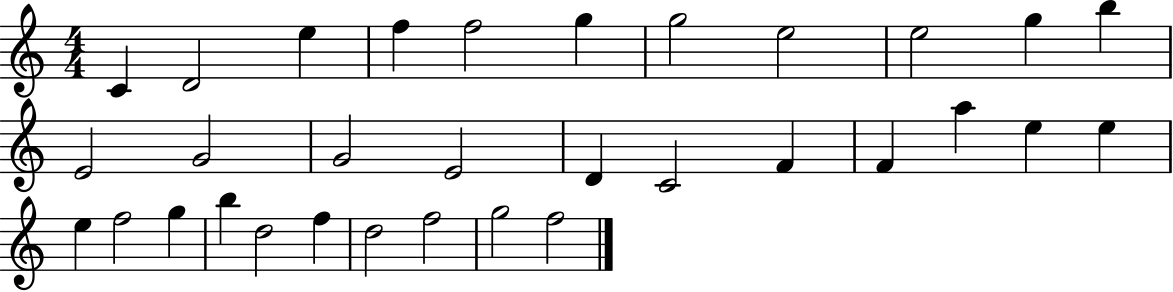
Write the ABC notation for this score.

X:1
T:
M:4/4
L:1/8
K:C
C2 D4 e2 | f2 f4 g2 | g4 e4 | e4 g2 b2 |
E4 G4 | G4 E4 | D2 C4 F2 | F2 a2 e2 e2 |
e2 f4 g2 | b2 d4 f2 | d4 f4 | g4 f4 |]